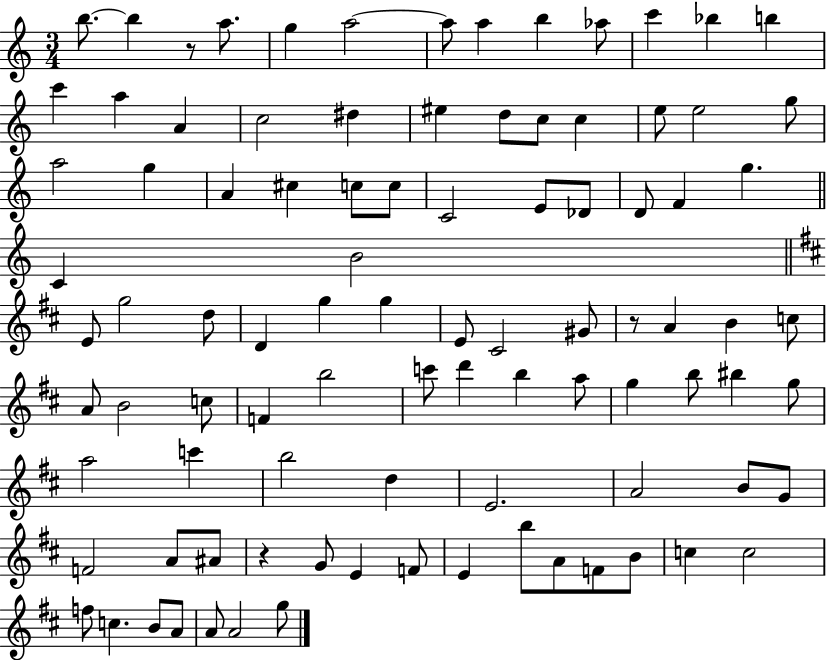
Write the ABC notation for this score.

X:1
T:
M:3/4
L:1/8
K:C
b3/2- b2 z a3/2 | g2 a4- | a a2 b2 _a | c'2 _b2 =b2 |
c'2 a2 A2 | c4 ^d2 | ^e2 d c c2 | e e4 g |
a4 g2 | A2 ^c2 =c =c | C4 E _D | D F2 g3 ||
K:C
C2 B4 ||
K:D
E g4 d | D2 g2 g2 | E C4 ^G | z A2 B2 =c |
A B4 =c | =F2 b4 | =c' d'2 b2 a | g2 b ^b2 g |
a4 =c'2 | b4 d2 | E6 | A4 B G |
=F4 A ^A | z2 G E2 =F | E2 b A =F B | =c2 =c4 |
=f =c3 B A | A A4 g |]